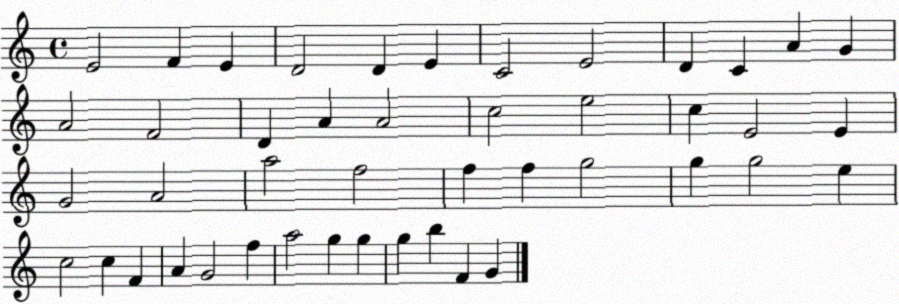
X:1
T:
M:C
L:1/8
K:C
E4 F2 E2 | D4 D2 E2 | C4 E4 | D2 C2 A2 G2 |
A4 F4 | D2 A2 A4 | c4 e4 | c2 E4 E2 |
G4 A4 | a4 f4 | f2 f2 g4 | g2 g4 e2 |
c4 c2 F2 | A2 G4 f2 | a4 g2 g2 | g2 b2 F2 G2 |]